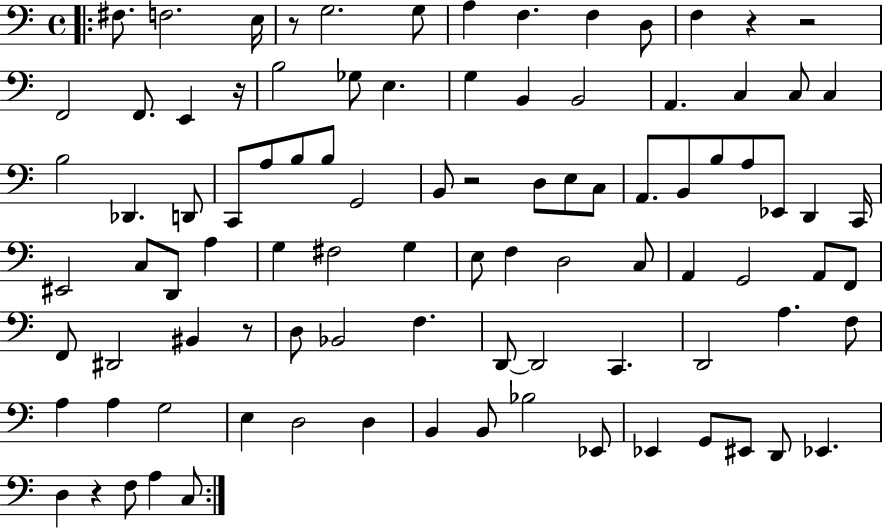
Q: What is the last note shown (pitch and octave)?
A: C3